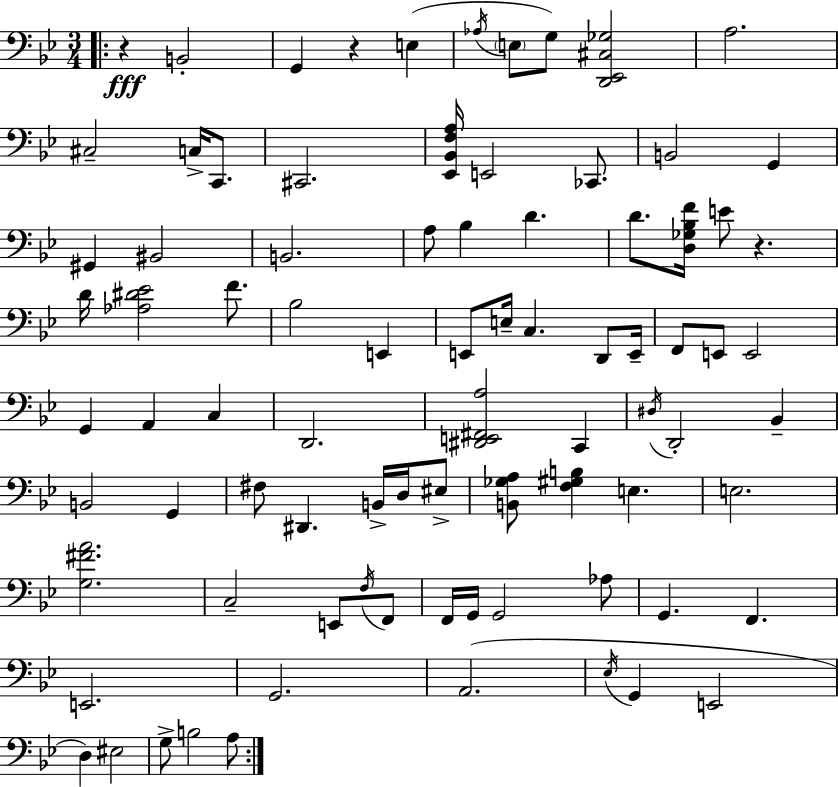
R/q B2/h G2/q R/q E3/q {Ab3/s} E3/e G3/e [D2,Eb2,C#3,Gb3]/h A3/h. C#3/h C3/s C2/e. C#2/h. [Eb2,Bb2,F3,A3]/s E2/h Cb2/e. B2/h G2/q G#2/q B#2/h B2/h. A3/e Bb3/q D4/q. D4/e. [D3,Gb3,Bb3,F4]/s E4/e R/q. D4/s [Ab3,D#4,Eb4]/h F4/e. Bb3/h E2/q E2/e E3/s C3/q. D2/e E2/s F2/e E2/e E2/h G2/q A2/q C3/q D2/h. [D#2,E2,F#2,A3]/h C2/q {D#3/s} D2/h Bb2/q B2/h G2/q F#3/e D#2/q. B2/s D3/s E#3/e [B2,Gb3,A3]/e [F3,G#3,B3]/q E3/q. E3/h. [G3,F#4,A4]/h. C3/h E2/e {F3/s} F2/e F2/s G2/s G2/h Ab3/e G2/q. F2/q. E2/h. G2/h. A2/h. {Eb3/s} G2/q E2/h D3/q E#3/h G3/e B3/h A3/e